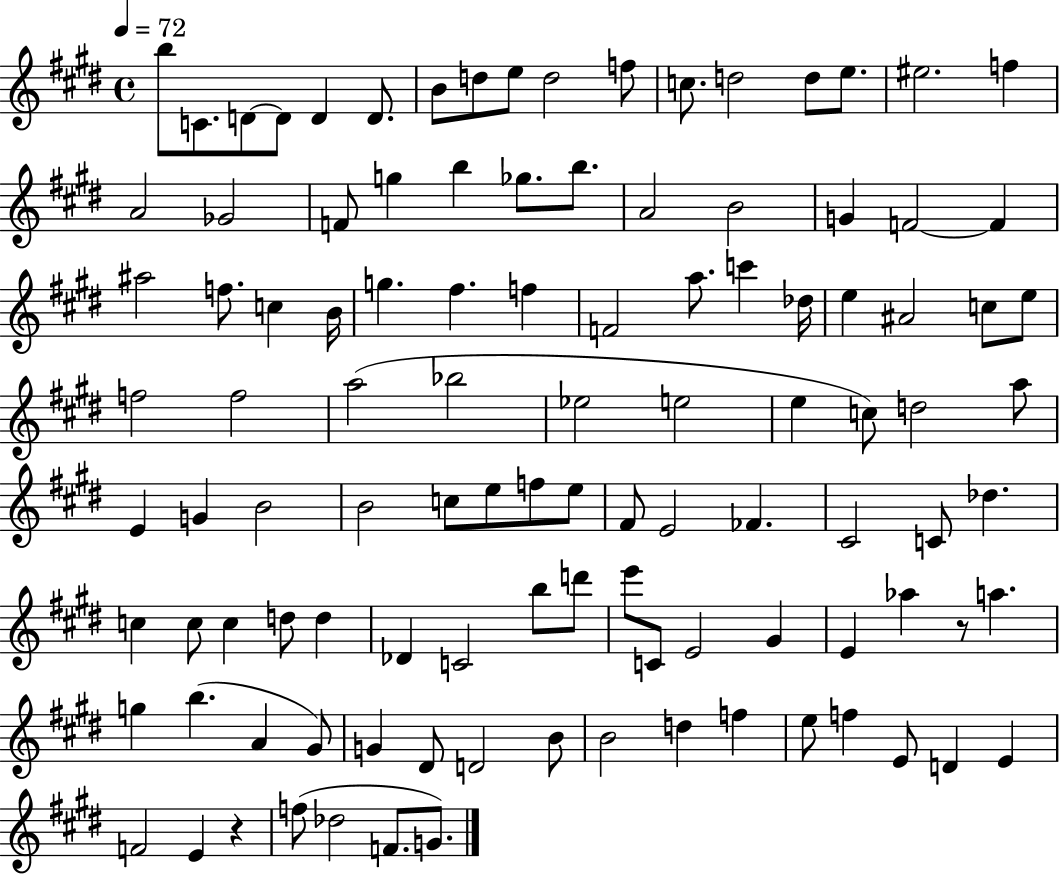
X:1
T:
M:C
L:1/8
Q:1/4=72
K:E
b =C3/2 =D- =D =D2 =D3/2 | B =d e =d4 =f | =c3/2 =d4 =d e3/2 | ^e6 =f2 |
A4 _G4 | =F =g2 b2 _g3/2 b3/2 | A4 B4 | =G2 =F4- =F2 |
^a4 =f3/2 =c2 B/2 | =g3 f3 =f2 | =F4 a3/2 =c'2 _d/2 | e2 ^A4 =c e |
=f4 =f4 | (a4 _b4 | _e4 =e4 | e2 =c) =d4 a |
E2 =G2 B4 | B4 =c e =f e | F E4 _F3 | C4 =C _d3 |
=c2 =c =c2 =d =d2 | _D2 =C4 b =d' | e' =C E4 G2 | E2 _a2 z =a3 |
=g2 (b3 A2 ^G) | =G2 D =D4 B | B4 =d2 =f2 | e =f2 E =D2 E2 |
=F4 E2 z2 | (=f _d4 =F3/2 =G3/2) |]